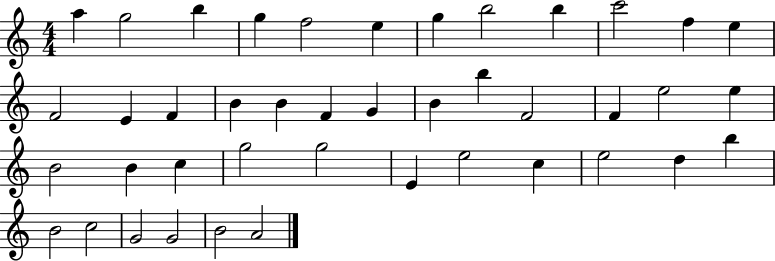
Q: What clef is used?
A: treble